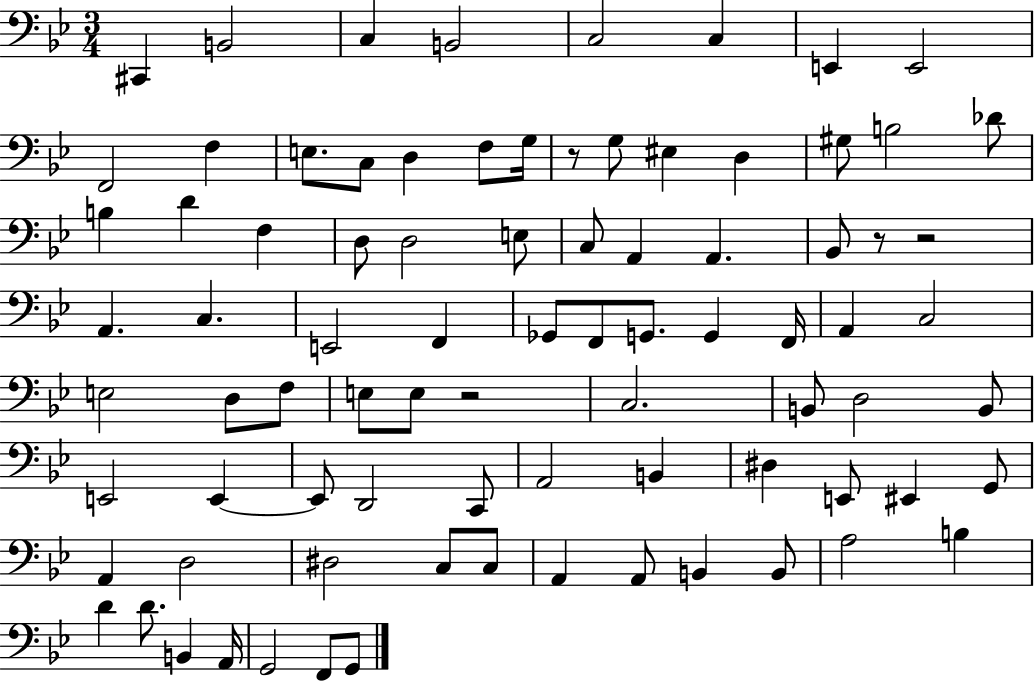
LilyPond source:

{
  \clef bass
  \numericTimeSignature
  \time 3/4
  \key bes \major
  cis,4 b,2 | c4 b,2 | c2 c4 | e,4 e,2 | \break f,2 f4 | e8. c8 d4 f8 g16 | r8 g8 eis4 d4 | gis8 b2 des'8 | \break b4 d'4 f4 | d8 d2 e8 | c8 a,4 a,4. | bes,8 r8 r2 | \break a,4. c4. | e,2 f,4 | ges,8 f,8 g,8. g,4 f,16 | a,4 c2 | \break e2 d8 f8 | e8 e8 r2 | c2. | b,8 d2 b,8 | \break e,2 e,4~ | e,8 d,2 c,8 | a,2 b,4 | dis4 e,8 eis,4 g,8 | \break a,4 d2 | dis2 c8 c8 | a,4 a,8 b,4 b,8 | a2 b4 | \break d'4 d'8. b,4 a,16 | g,2 f,8 g,8 | \bar "|."
}